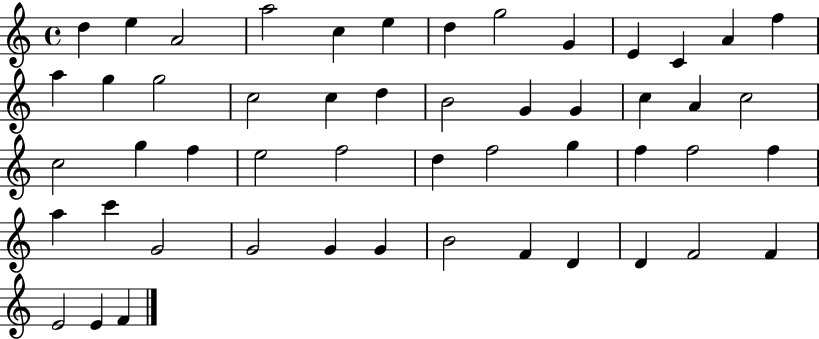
{
  \clef treble
  \time 4/4
  \defaultTimeSignature
  \key c \major
  d''4 e''4 a'2 | a''2 c''4 e''4 | d''4 g''2 g'4 | e'4 c'4 a'4 f''4 | \break a''4 g''4 g''2 | c''2 c''4 d''4 | b'2 g'4 g'4 | c''4 a'4 c''2 | \break c''2 g''4 f''4 | e''2 f''2 | d''4 f''2 g''4 | f''4 f''2 f''4 | \break a''4 c'''4 g'2 | g'2 g'4 g'4 | b'2 f'4 d'4 | d'4 f'2 f'4 | \break e'2 e'4 f'4 | \bar "|."
}